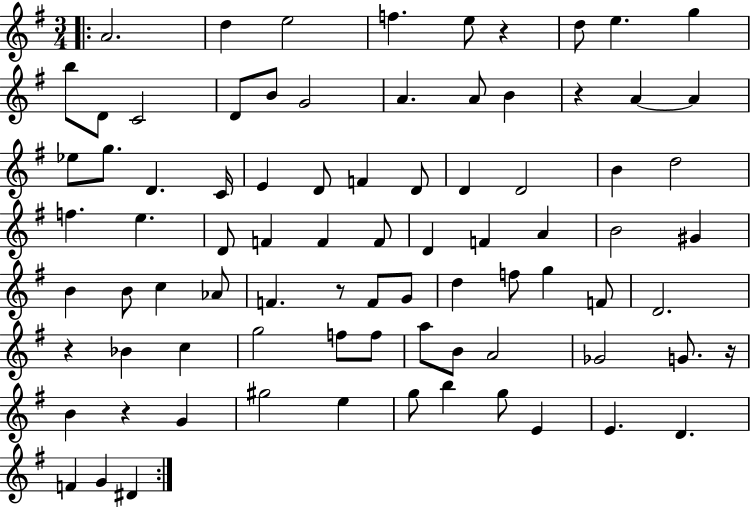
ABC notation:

X:1
T:
M:3/4
L:1/8
K:G
|: A6 | d2 e4 | =f3 e z2 | d e3 g2 |
b D C4 | D B G4 | A3 A B2 | z2 A2- A2 |
_e g3/2 D3 C/2 | E2 D =F2 D | D2 D4 | B2 d4 |
=f3 e3 | D =F2 =F2 =F | D2 =F2 A2 | B4 ^G2 |
B2 B c2 _A | =F3 z =F G | d2 =f g2 =F | D6 |
z2 _B2 c2 | g4 =f =f | a B A4 | _G4 =G3/2 z/2 |
B2 z2 G2 | ^g4 e2 | g b2 g E2 | E3 D3 |
=F2 G2 ^D2 :|